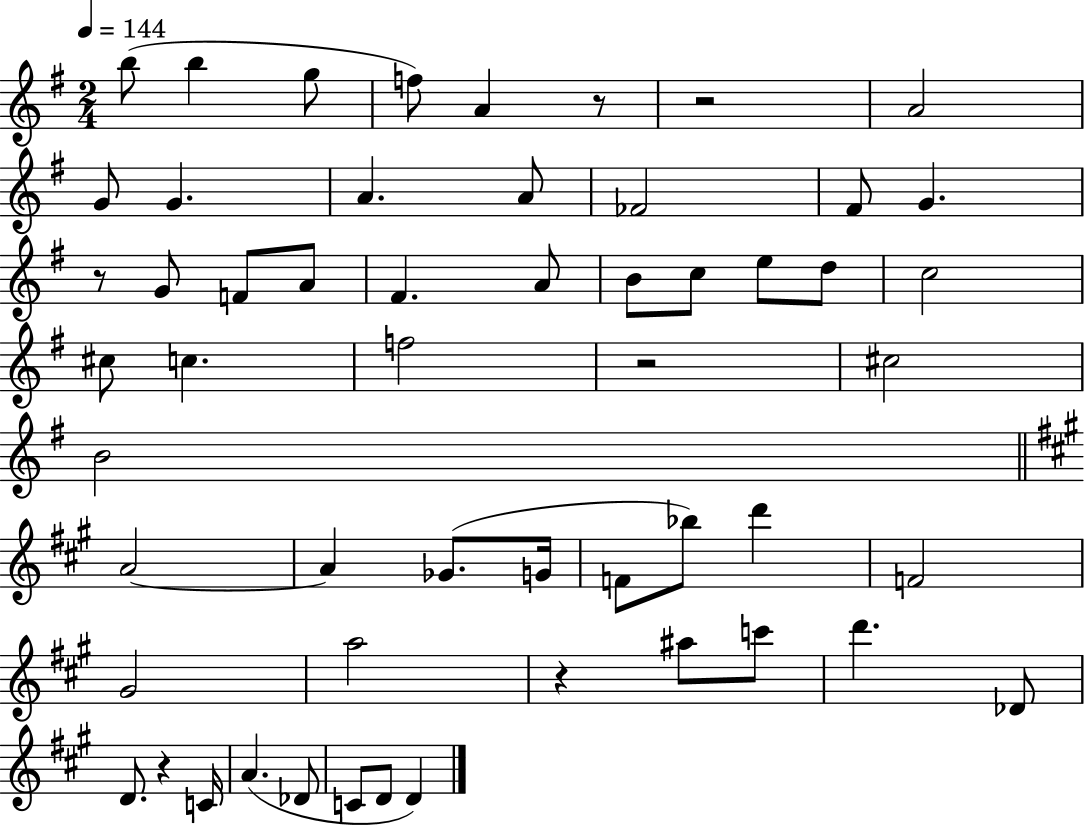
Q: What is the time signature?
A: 2/4